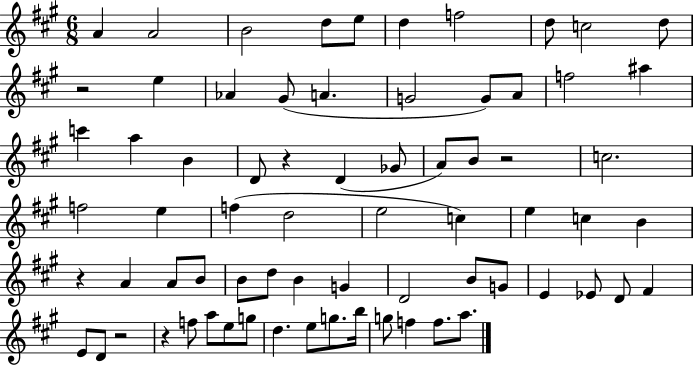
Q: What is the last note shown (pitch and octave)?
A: A5